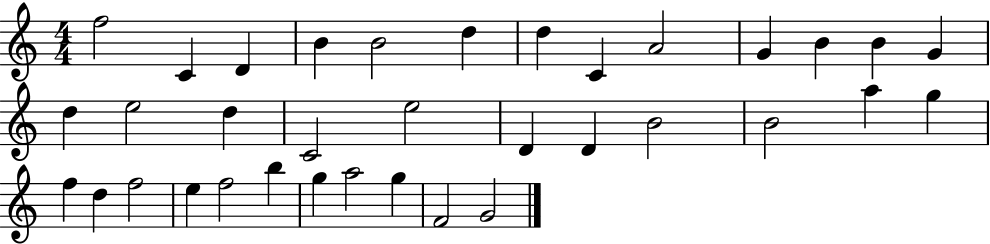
X:1
T:
M:4/4
L:1/8
K:C
f4 C2 D2 | B2 B4 d2 | d2 C2 A4 | G2 B2 B2 G2 |
d2 e4 d2 | C4 e4 | D2 D2 B4 | B4 a2 g2 |
f2 d2 f4 | e2 f4 b2 | g2 a4 g2 | F4 G4 |]